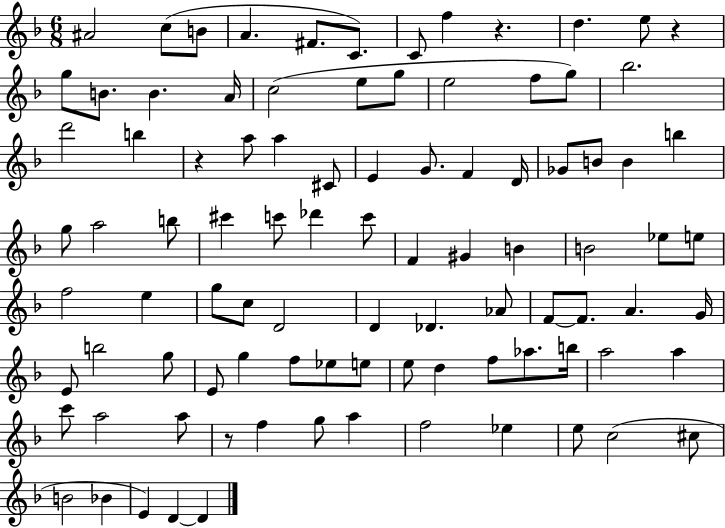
{
  \clef treble
  \numericTimeSignature
  \time 6/8
  \key f \major
  ais'2 c''8( b'8 | a'4. fis'8. c'8.) | c'8 f''4 r4. | d''4. e''8 r4 | \break g''8 b'8. b'4. a'16 | c''2( e''8 g''8 | e''2 f''8 g''8) | bes''2. | \break d'''2 b''4 | r4 a''8 a''4 cis'8 | e'4 g'8. f'4 d'16 | ges'8 b'8 b'4 b''4 | \break g''8 a''2 b''8 | cis'''4 c'''8 des'''4 c'''8 | f'4 gis'4 b'4 | b'2 ees''8 e''8 | \break f''2 e''4 | g''8 c''8 d'2 | d'4 des'4. aes'8 | f'8~ f'8. a'4. g'16 | \break e'8 b''2 g''8 | e'8 g''4 f''8 ees''8 e''8 | e''8 d''4 f''8 aes''8. b''16 | a''2 a''4 | \break c'''8 a''2 a''8 | r8 f''4 g''8 a''4 | f''2 ees''4 | e''8 c''2( cis''8 | \break b'2 bes'4 | e'4) d'4~ d'4 | \bar "|."
}